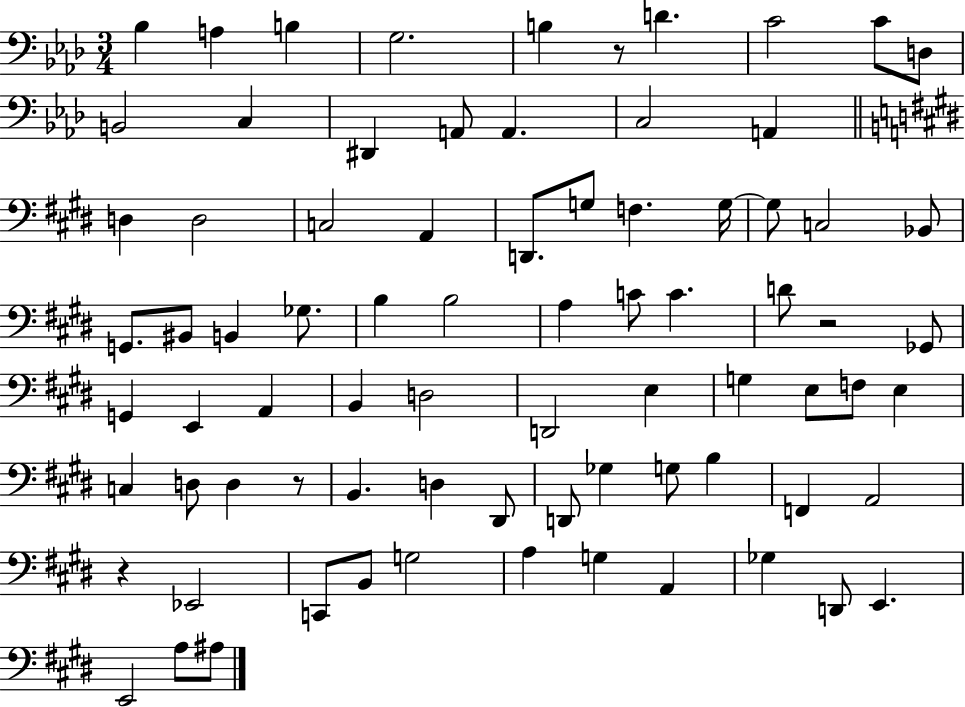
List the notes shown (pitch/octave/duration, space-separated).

Bb3/q A3/q B3/q G3/h. B3/q R/e D4/q. C4/h C4/e D3/e B2/h C3/q D#2/q A2/e A2/q. C3/h A2/q D3/q D3/h C3/h A2/q D2/e. G3/e F3/q. G3/s G3/e C3/h Bb2/e G2/e. B#2/e B2/q Gb3/e. B3/q B3/h A3/q C4/e C4/q. D4/e R/h Gb2/e G2/q E2/q A2/q B2/q D3/h D2/h E3/q G3/q E3/e F3/e E3/q C3/q D3/e D3/q R/e B2/q. D3/q D#2/e D2/e Gb3/q G3/e B3/q F2/q A2/h R/q Eb2/h C2/e B2/e G3/h A3/q G3/q A2/q Gb3/q D2/e E2/q. E2/h A3/e A#3/e